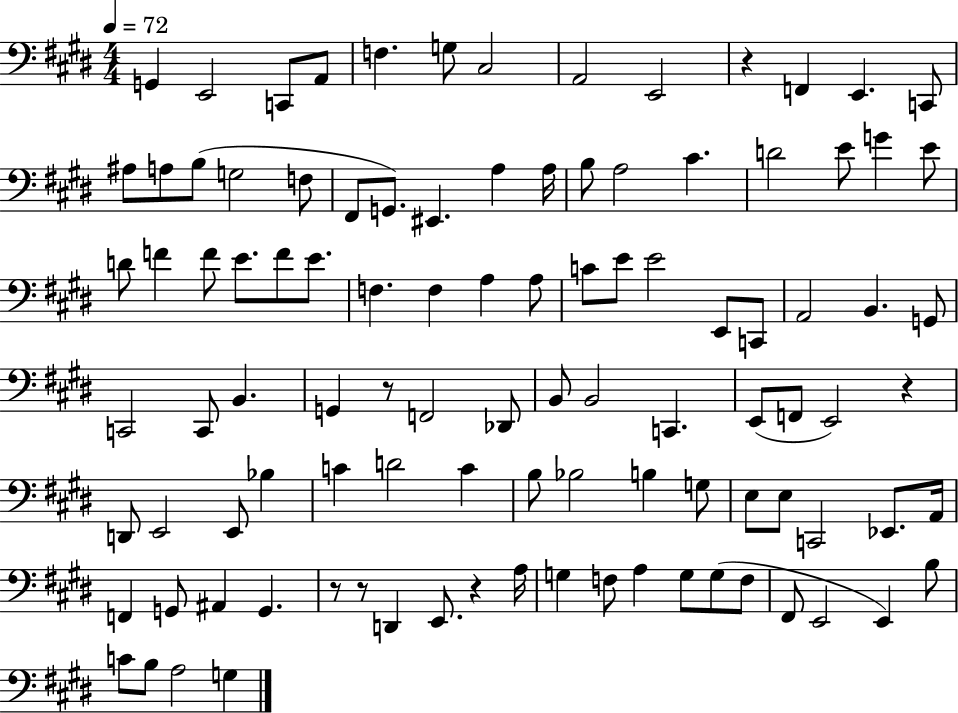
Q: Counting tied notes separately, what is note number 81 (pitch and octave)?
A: E2